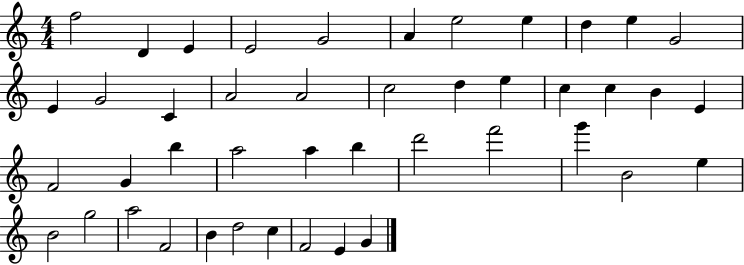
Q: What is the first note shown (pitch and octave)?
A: F5